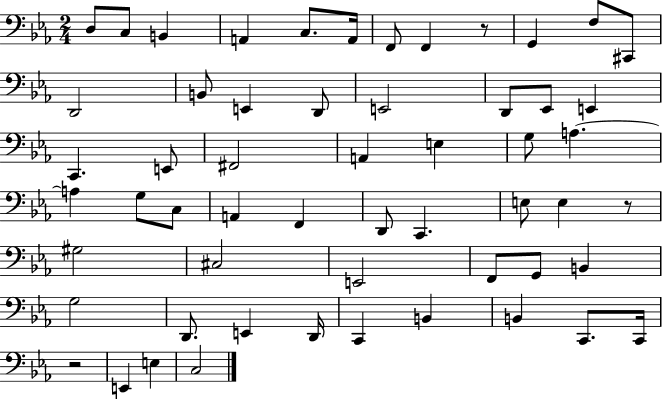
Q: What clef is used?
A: bass